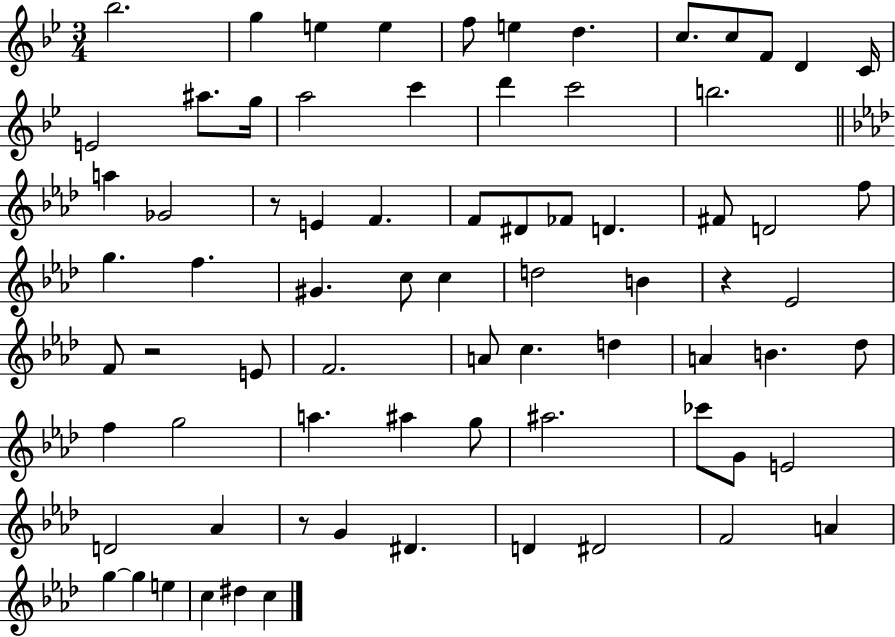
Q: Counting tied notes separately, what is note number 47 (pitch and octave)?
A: B4